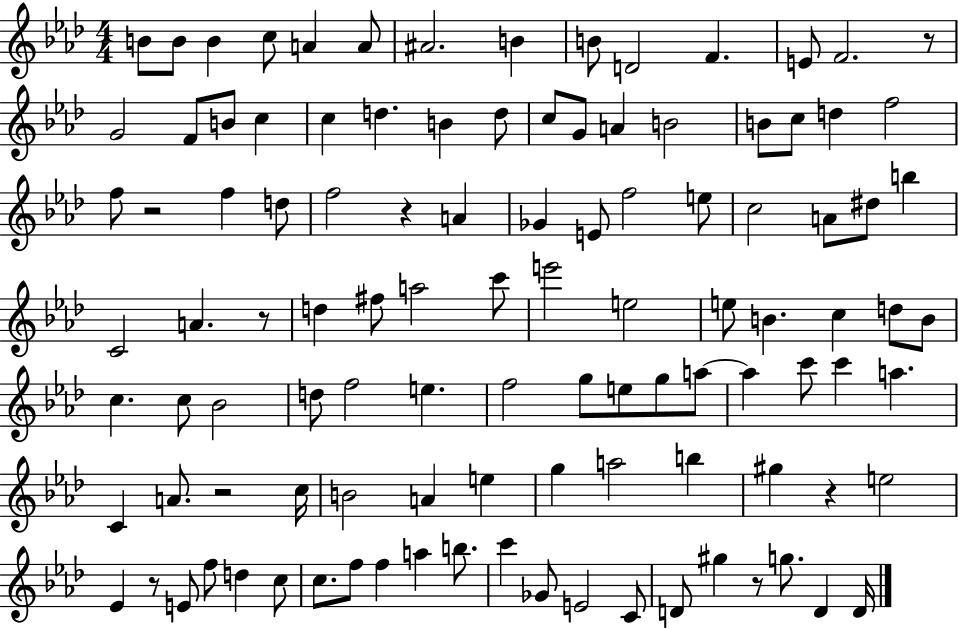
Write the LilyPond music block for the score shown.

{
  \clef treble
  \numericTimeSignature
  \time 4/4
  \key aes \major
  b'8 b'8 b'4 c''8 a'4 a'8 | ais'2. b'4 | b'8 d'2 f'4. | e'8 f'2. r8 | \break g'2 f'8 b'8 c''4 | c''4 d''4. b'4 d''8 | c''8 g'8 a'4 b'2 | b'8 c''8 d''4 f''2 | \break f''8 r2 f''4 d''8 | f''2 r4 a'4 | ges'4 e'8 f''2 e''8 | c''2 a'8 dis''8 b''4 | \break c'2 a'4. r8 | d''4 fis''8 a''2 c'''8 | e'''2 e''2 | e''8 b'4. c''4 d''8 b'8 | \break c''4. c''8 bes'2 | d''8 f''2 e''4. | f''2 g''8 e''8 g''8 a''8~ | a''4 c'''8 c'''4 a''4. | \break c'4 a'8. r2 c''16 | b'2 a'4 e''4 | g''4 a''2 b''4 | gis''4 r4 e''2 | \break ees'4 r8 e'8 f''8 d''4 c''8 | c''8. f''8 f''4 a''4 b''8. | c'''4 ges'8 e'2 c'8 | d'8 gis''4 r8 g''8. d'4 d'16 | \break \bar "|."
}